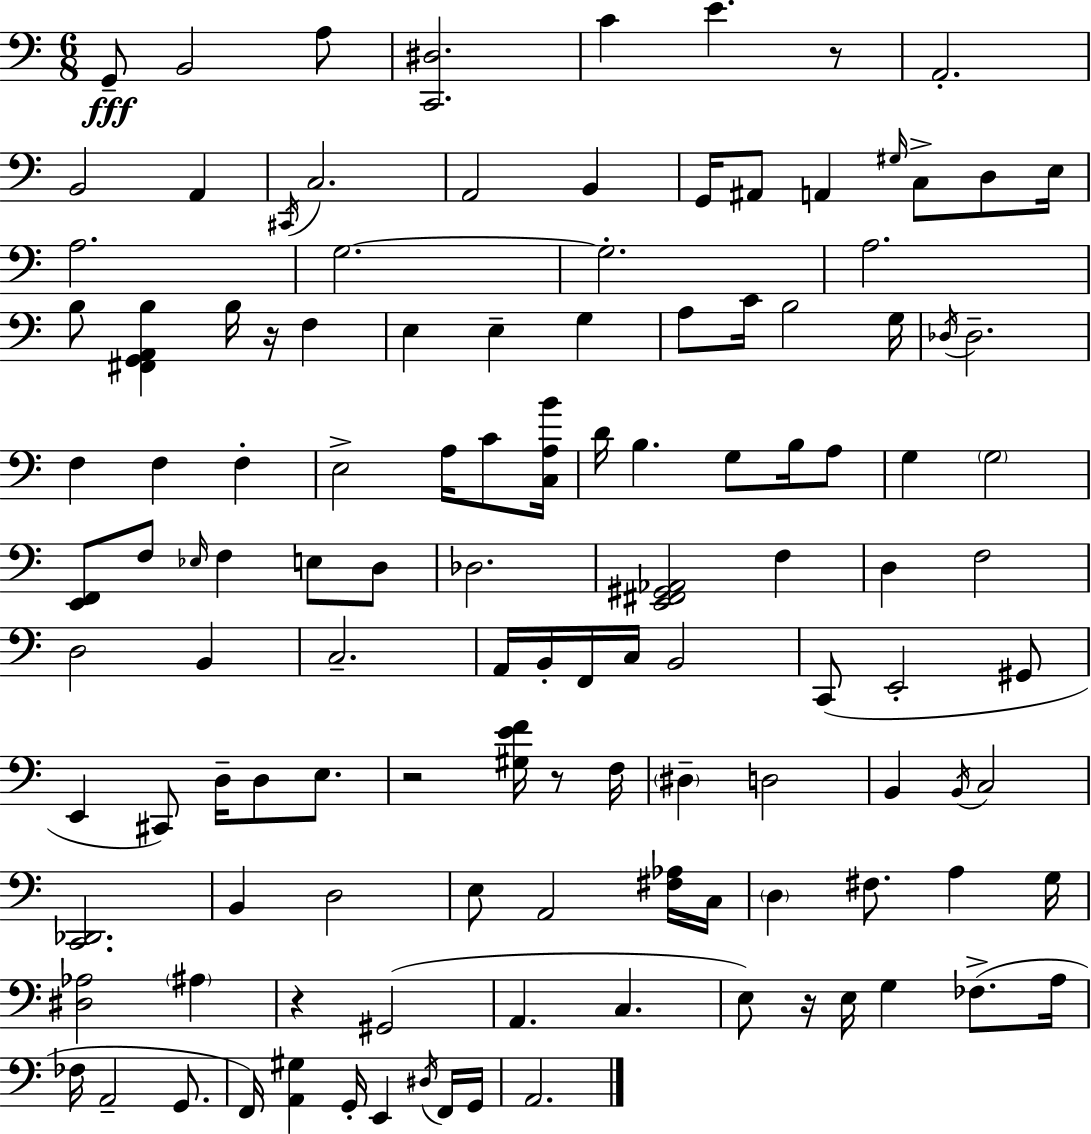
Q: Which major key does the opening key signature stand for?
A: C major